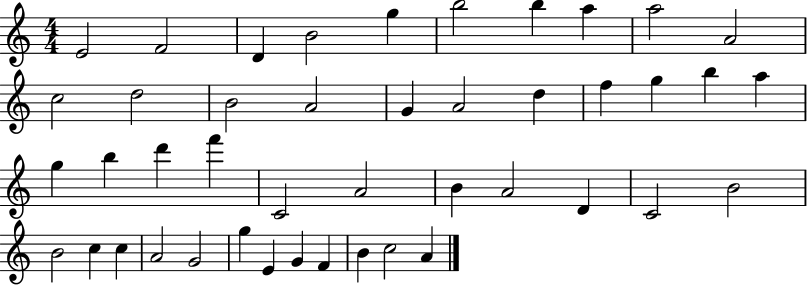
X:1
T:
M:4/4
L:1/8
K:C
E4 F4 | D2 B4 g2 | b4 b2 a2 | a4 A4 |
c4 d4 | B4 A4 | G2 A4 d2 | f2 g2 b2 a2 |
g2 b2 d'2 f'2 | C4 A4 | B2 A4 D2 | C4 B4 |
B4 c2 c2 | A4 G4 | g2 E2 G2 F2 | B2 c4 A2 |]